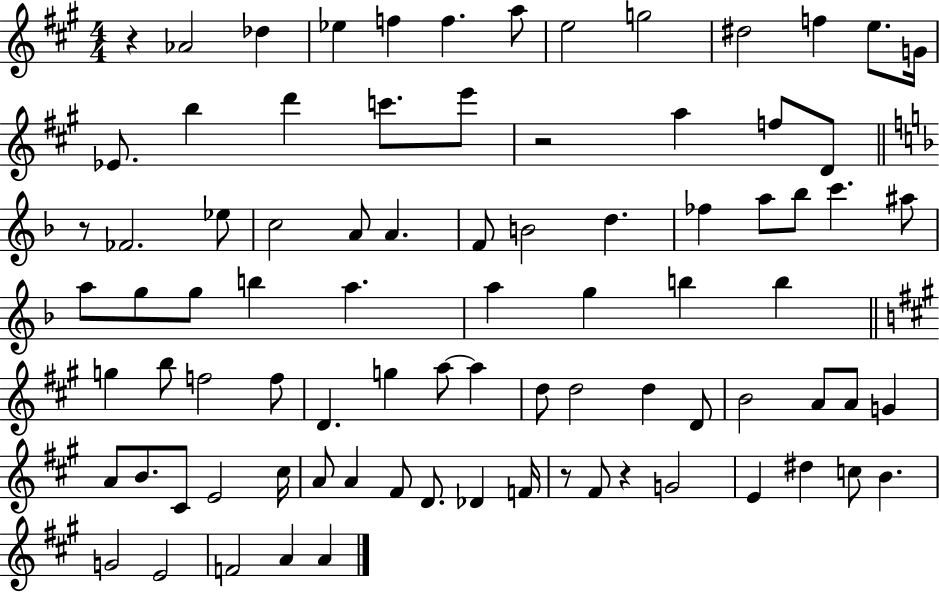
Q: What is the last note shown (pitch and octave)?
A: A4